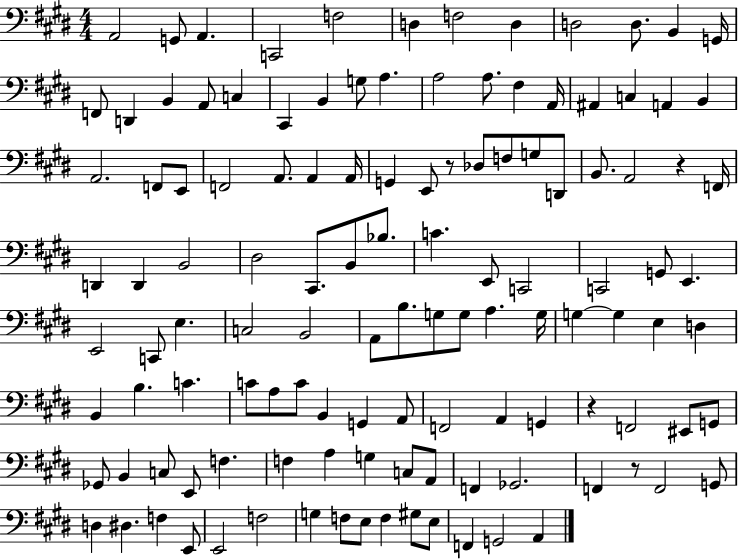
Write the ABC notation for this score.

X:1
T:
M:4/4
L:1/8
K:E clef=bass
A,,4 =G,, A,,3 | =C,,4 =F,4 | =D,2 =F,4 =D,2 | =D,4 =D,3/2 B,,2 =G,,/2 |
=F,, =D,,2 B,,2 A,, =C,2 | C,,2 B,,2 =G, A,3 | A,4 A,3/2 F,2 A,,/2 | ^A,,2 =C,2 =A,,2 B,,2 |
A,,6 =F,, E,, | =F,,4 A,,3/2 A,,2 A,,/2 | =G,,2 E,, z _D, =F, =G, =D,, | B,,3/2 A,,4 z2 =F,,/2 |
=D,,2 =D,,2 B,,4 | D,4 C,,3/2 B,, _B,3/2 | =C3 E,, =C,,4 | =C,,4 =G,, E,,3 |
E,,4 =C,, E,3 | =C,4 B,,4 | A,, B,3/2 =G, =G, A,3 =G,/2 | =G,2- =G,2 E,2 =D,2 |
B,,2 B,3 =C3 | =C A, =C B,,2 =G,,2 A,, | =F,,4 A,,2 =G,,2 | z2 =F,,4 ^E,, =G,, |
_G,, B,,2 =C, E,, =F,3 | =F,2 A,2 =G,2 =C, A,, | =F,,2 _G,,6 | =F,,2 z =F,,4 =G,, |
=D,2 ^D,3 =F,2 E,, | E,,4 =F,4 | =G,2 =F, E, =F,2 ^G, E, | =F,,2 =G,,4 A,,2 |]